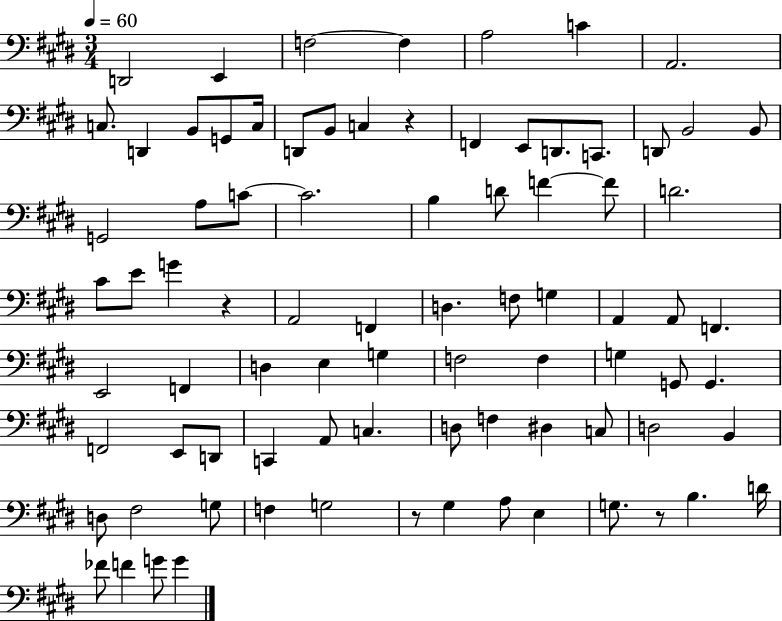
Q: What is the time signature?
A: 3/4